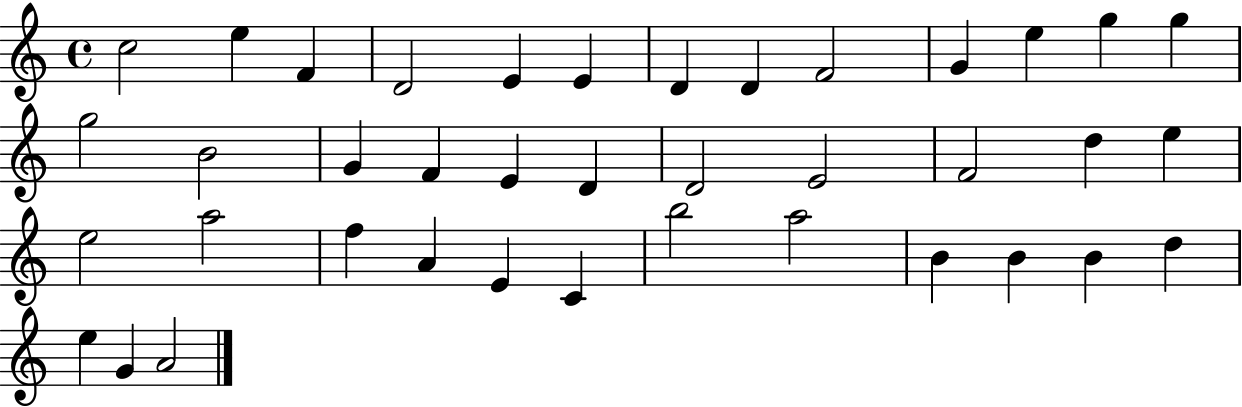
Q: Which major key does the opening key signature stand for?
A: C major